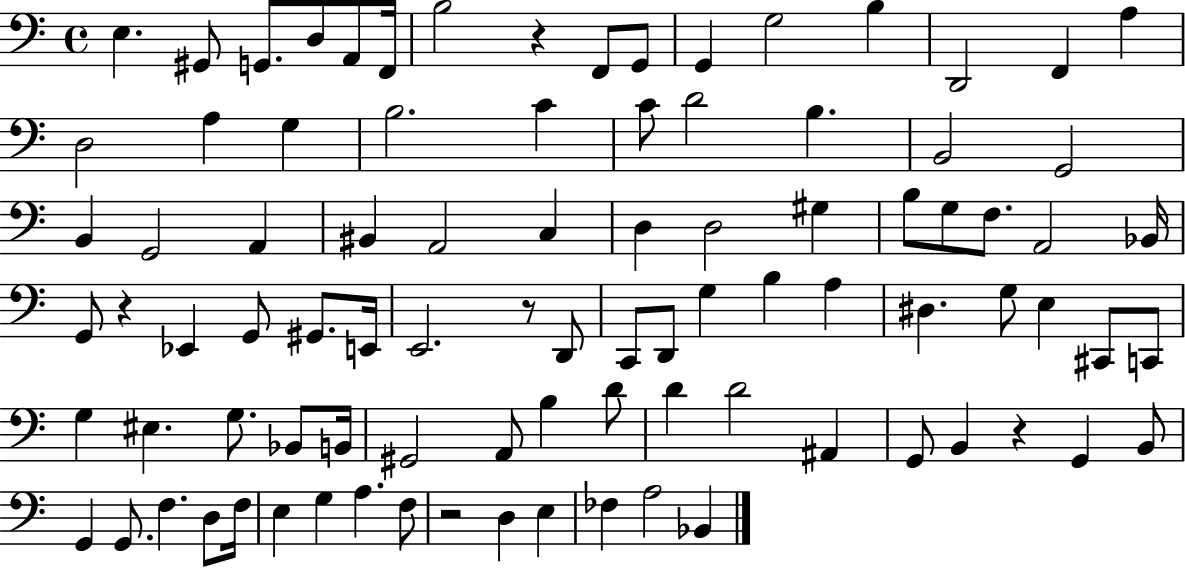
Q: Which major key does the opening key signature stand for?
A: C major